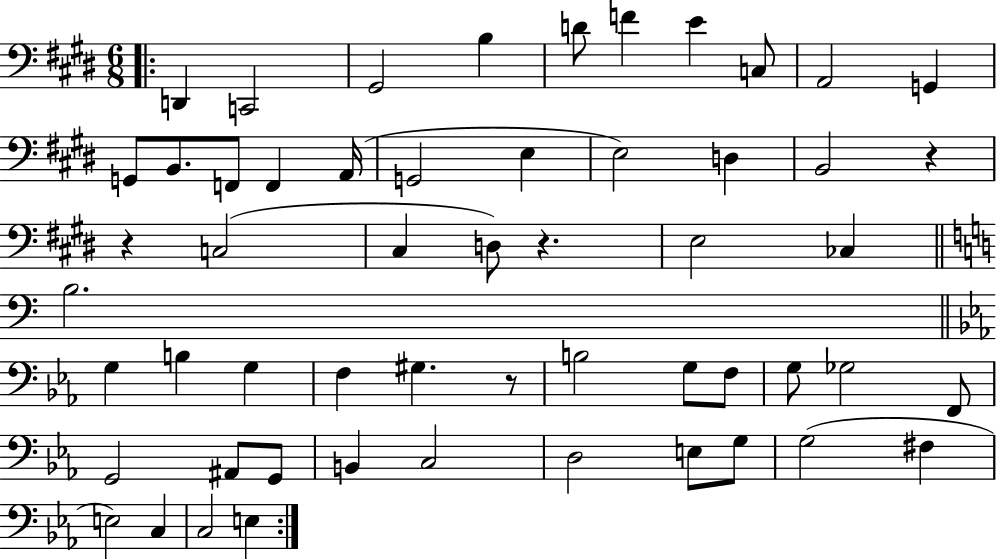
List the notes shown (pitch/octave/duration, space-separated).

D2/q C2/h G#2/h B3/q D4/e F4/q E4/q C3/e A2/h G2/q G2/e B2/e. F2/e F2/q A2/s G2/h E3/q E3/h D3/q B2/h R/q R/q C3/h C#3/q D3/e R/q. E3/h Cb3/q B3/h. G3/q B3/q G3/q F3/q G#3/q. R/e B3/h G3/e F3/e G3/e Gb3/h F2/e G2/h A#2/e G2/e B2/q C3/h D3/h E3/e G3/e G3/h F#3/q E3/h C3/q C3/h E3/q